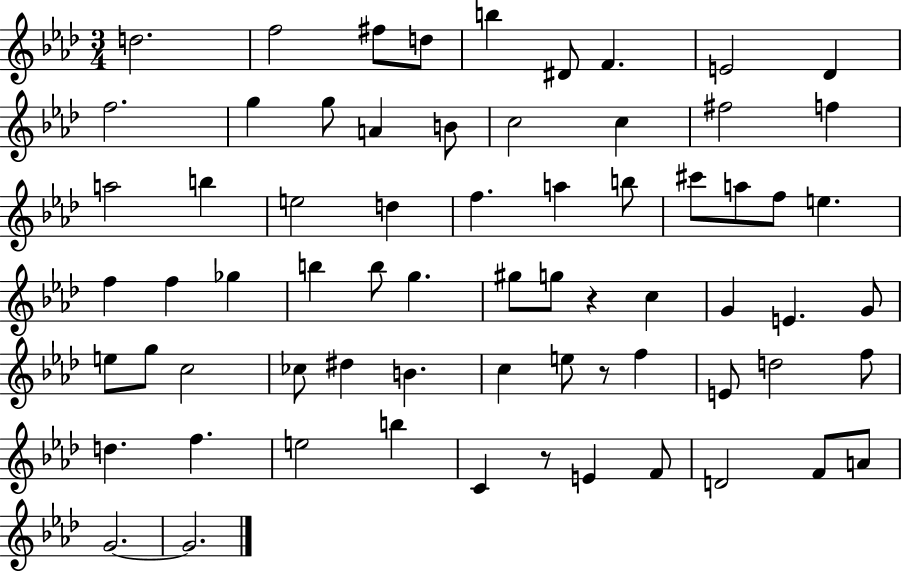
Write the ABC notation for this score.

X:1
T:
M:3/4
L:1/8
K:Ab
=d6 | f4 ^f =d | =b2 ^D F3 | =E4 D2 |
f6 | g2 g =A2 =B | c4 c2 | ^f4 =f2 |
=a4 =b2 | =e4 =d2 | f3 =a2 =b | ^c' =a f =e3 |
f2 f2 _g2 | =b2 =b g3 | ^g =g z2 c2 | G2 =E3 G |
=e g c4 | _c ^d2 =B3 | c2 =e z f2 | =E =d4 f |
=d3 f3 | =e4 =b2 | C2 z =E2 F | =D4 F =A |
G6- | G6 |]